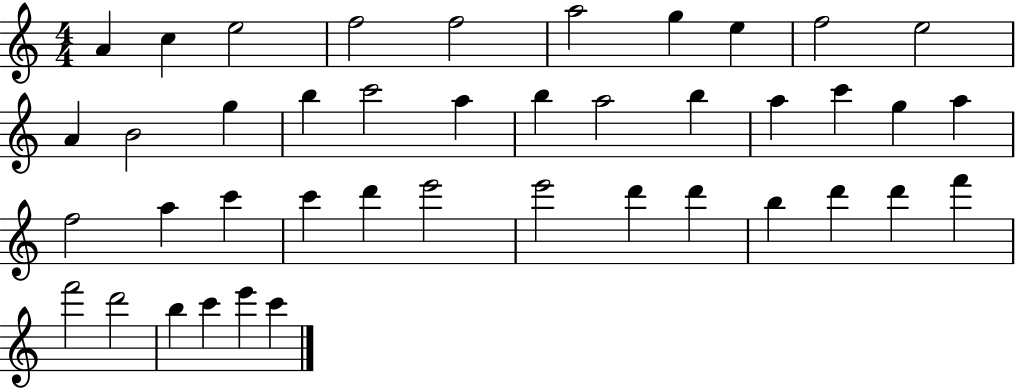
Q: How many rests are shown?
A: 0